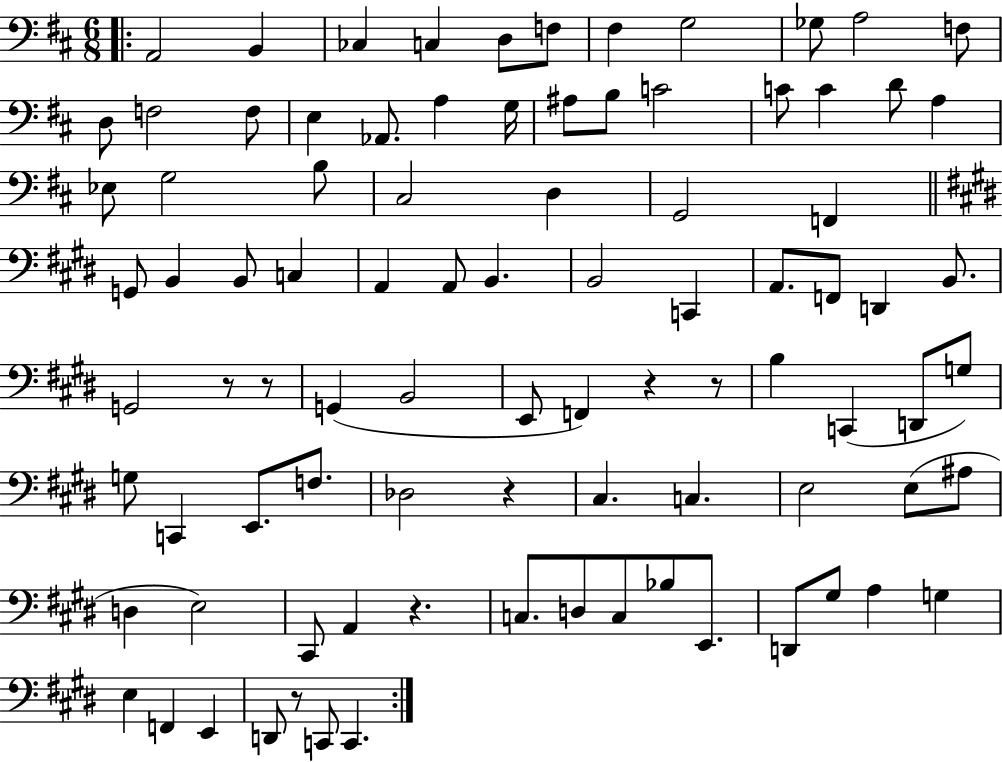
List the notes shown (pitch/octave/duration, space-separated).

A2/h B2/q Cb3/q C3/q D3/e F3/e F#3/q G3/h Gb3/e A3/h F3/e D3/e F3/h F3/e E3/q Ab2/e. A3/q G3/s A#3/e B3/e C4/h C4/e C4/q D4/e A3/q Eb3/e G3/h B3/e C#3/h D3/q G2/h F2/q G2/e B2/q B2/e C3/q A2/q A2/e B2/q. B2/h C2/q A2/e. F2/e D2/q B2/e. G2/h R/e R/e G2/q B2/h E2/e F2/q R/q R/e B3/q C2/q D2/e G3/e G3/e C2/q E2/e. F3/e. Db3/h R/q C#3/q. C3/q. E3/h E3/e A#3/e D3/q E3/h C#2/e A2/q R/q. C3/e. D3/e C3/e Bb3/e E2/e. D2/e G#3/e A3/q G3/q E3/q F2/q E2/q D2/e R/e C2/e C2/q.